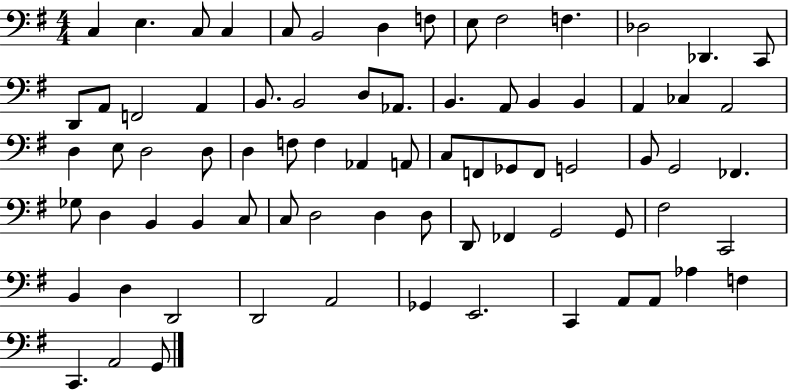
C3/q E3/q. C3/e C3/q C3/e B2/h D3/q F3/e E3/e F#3/h F3/q. Db3/h Db2/q. C2/e D2/e A2/e F2/h A2/q B2/e. B2/h D3/e Ab2/e. B2/q. A2/e B2/q B2/q A2/q Cb3/q A2/h D3/q E3/e D3/h D3/e D3/q F3/e F3/q Ab2/q A2/e C3/e F2/e Gb2/e F2/e G2/h B2/e G2/h Fb2/q. Gb3/e D3/q B2/q B2/q C3/e C3/e D3/h D3/q D3/e D2/e Fb2/q G2/h G2/e F#3/h C2/h B2/q D3/q D2/h D2/h A2/h Gb2/q E2/h. C2/q A2/e A2/e Ab3/q F3/q C2/q. A2/h G2/e